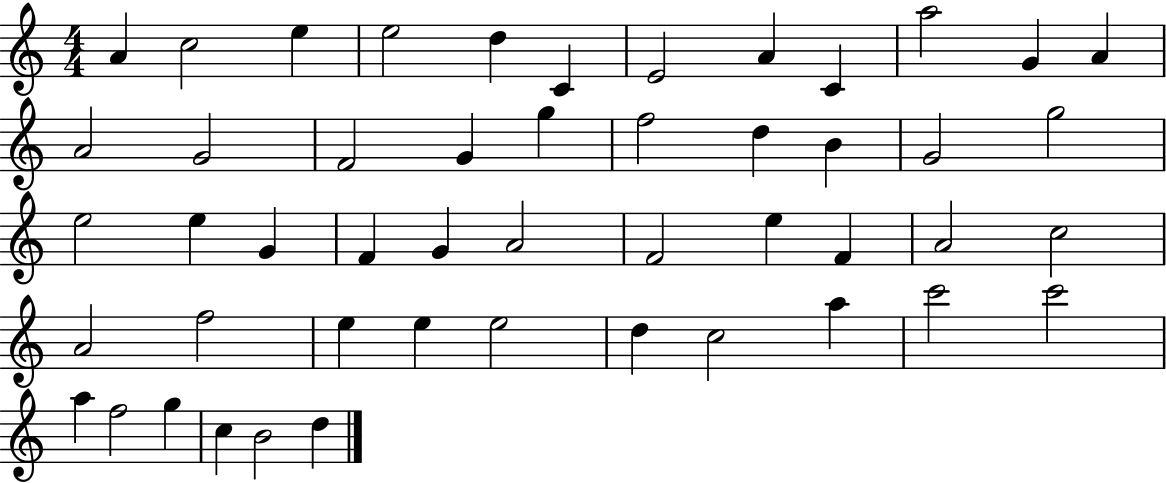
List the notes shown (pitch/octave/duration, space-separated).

A4/q C5/h E5/q E5/h D5/q C4/q E4/h A4/q C4/q A5/h G4/q A4/q A4/h G4/h F4/h G4/q G5/q F5/h D5/q B4/q G4/h G5/h E5/h E5/q G4/q F4/q G4/q A4/h F4/h E5/q F4/q A4/h C5/h A4/h F5/h E5/q E5/q E5/h D5/q C5/h A5/q C6/h C6/h A5/q F5/h G5/q C5/q B4/h D5/q